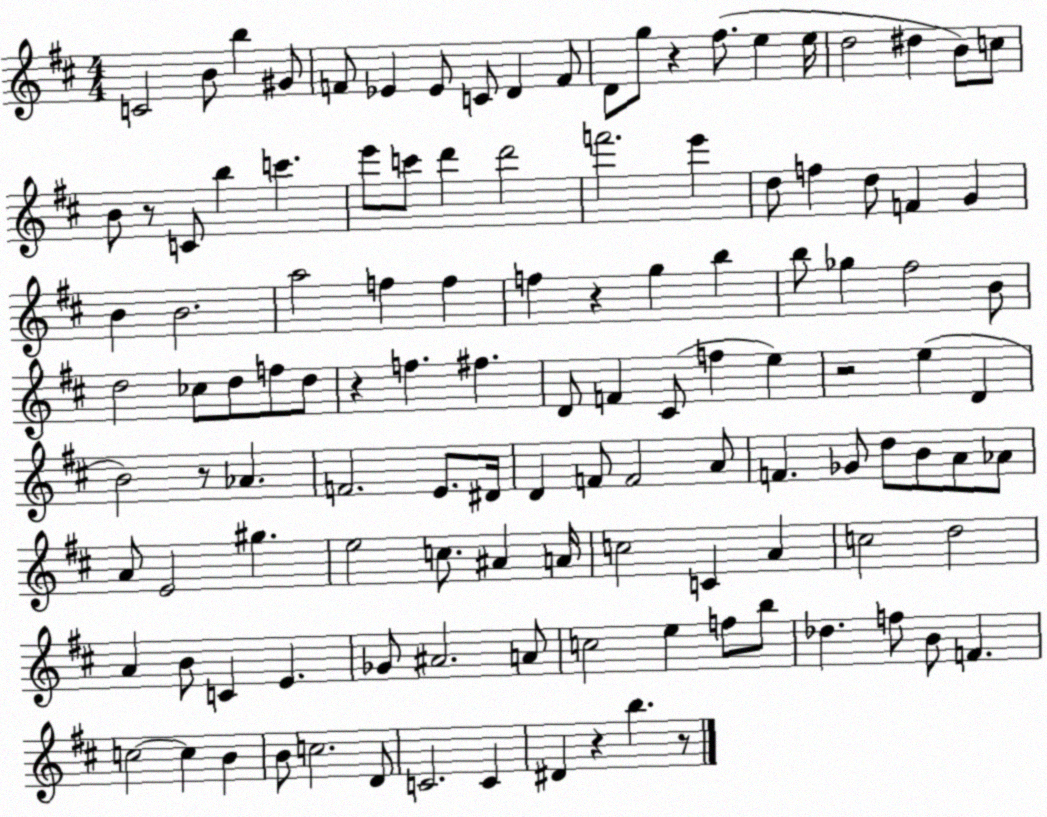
X:1
T:
M:4/4
L:1/8
K:D
=C4 B b2 ^G | =F _E2 _E =C D2 =F | D g z2 (f3/2 e2 e/2 | d4 ^d2 B) =c |
B z =C b2 =c'3 | e' =c' d'2 d'4 | =f'6 e'2 | d =f2 d =F2 G2 |
B2 B6 | a4 =f2 =f2 | =f2 z2 g2 b2 | b _g2 f4 B |
d4 _c d =f d | z2 =f3 ^f3 | D =F2 (C =f2 e2) | z4 (e2 D2 |
B4) z _A3 | =F6 E3/2 ^D/2 | D2 =F =F4 A | =F3 _G d B A _A |
A E4 ^g3 | e4 =c3/2 ^A2 =A/2 | =c4 =C2 A2 | =c4 d4 |
A2 B =C2 E3 | _G ^A6 =A | =c4 e2 =f b | _d3 =f B =F3 |
=c4- =c2 B2 | B =c6 D | =C6 =C2 | ^D2 z2 b3 z |]